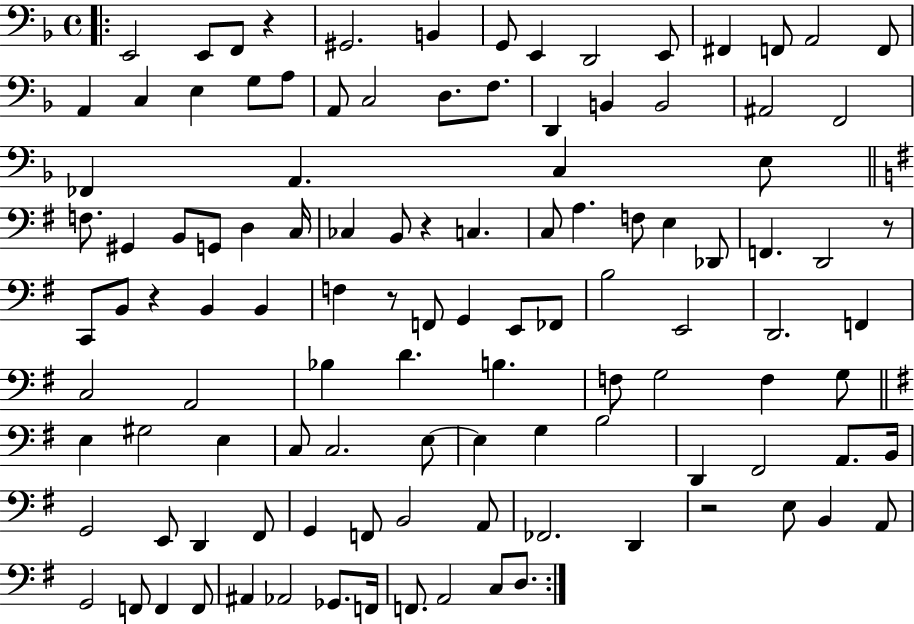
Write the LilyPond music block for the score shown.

{
  \clef bass
  \time 4/4
  \defaultTimeSignature
  \key f \major
  \repeat volta 2 { \bar ".|:" e,2 e,8 f,8 r4 | gis,2. b,4 | g,8 e,4 d,2 e,8 | fis,4 f,8 a,2 f,8 | \break a,4 c4 e4 g8 a8 | a,8 c2 d8. f8. | d,4 b,4 b,2 | ais,2 f,2 | \break fes,4 a,4. c4 e8 | \bar "||" \break \key e \minor f8. gis,4 b,8 g,8 d4 c16 | ces4 b,8 r4 c4. | c8 a4. f8 e4 des,8 | f,4. d,2 r8 | \break c,8 b,8 r4 b,4 b,4 | f4 r8 f,8 g,4 e,8 fes,8 | b2 e,2 | d,2. f,4 | \break c2 a,2 | bes4 d'4. b4. | f8 g2 f4 g8 | \bar "||" \break \key e \minor e4 gis2 e4 | c8 c2. e8~ | e4 g4 b2 | d,4 fis,2 a,8. b,16 | \break g,2 e,8 d,4 fis,8 | g,4 f,8 b,2 a,8 | fes,2. d,4 | r2 e8 b,4 a,8 | \break g,2 f,8 f,4 f,8 | ais,4 aes,2 ges,8. f,16 | f,8. a,2 c8 d8. | }
}